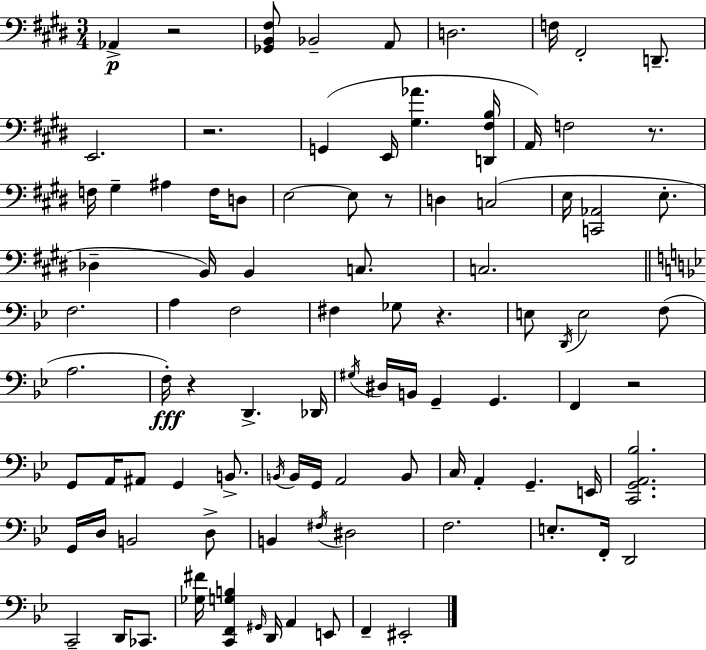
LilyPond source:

{
  \clef bass
  \numericTimeSignature
  \time 3/4
  \key e \major
  aes,4->\p r2 | <ges, b, fis>8 bes,2-- a,8 | d2. | f16 fis,2-. d,8.-- | \break e,2. | r2. | g,4( e,16 <gis aes'>4. <d, fis b>16 | a,16) f2 r8. | \break f16 gis4-- ais4 f16 d8 | e2~ e8 r8 | d4 c2( | e16 <c, aes,>2 e8.-. | \break des4-- b,16) b,4 c8. | c2. | \bar "||" \break \key bes \major f2. | a4 f2 | fis4 ges8 r4. | e8 \acciaccatura { d,16 } e2 f8( | \break a2. | f16-.\fff) r4 d,4.-> des,16 | \acciaccatura { gis16 } dis16 b,16 g,4-- g,4. | f,4 r2 | \break g,8 a,16 ais,8 g,4 b,8.-> | \acciaccatura { b,16 } b,16 g,16 a,2 b,8 | c16 a,4-. g,4.-- e,16 | <c, g, a, bes>2. | \break g,16 d16 b,2 d8-> | b,4 \acciaccatura { fis16 } dis2 | f2. | e8.-. f,16-. d,2 | \break c,2-- d,16 ces,8. | <ges fis'>16 <c, f, g b>4 \grace { gis,16 } d,16 a,4 e,8 | f,4-- eis,2-. | \bar "|."
}